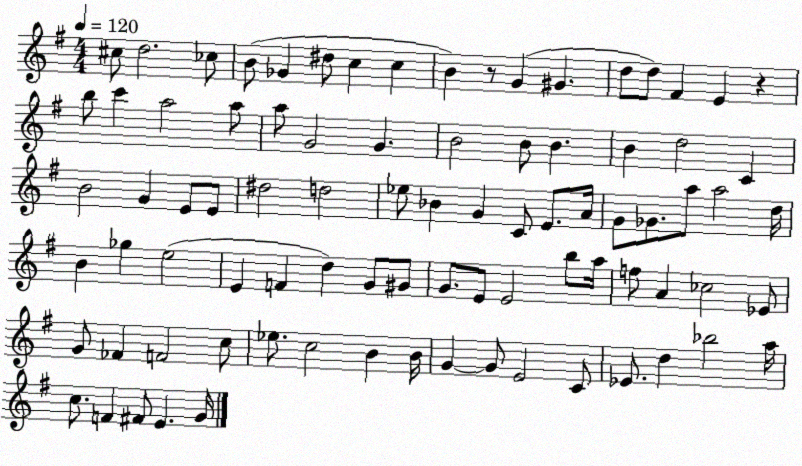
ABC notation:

X:1
T:
M:4/4
L:1/8
Q:1/4=120
K:G
^c d6 _c | (B _G2 ^d c2 c2 | B2) z (G2 ^G3 | d d) F2 E2 z2 |
b c'2 a4 a | a G4 G3 | B4 B B3 | B2 d4 C2 |
B4 G2 E E | ^d4 =d4 | _e _B2 G2 C =E3/2 A/2 | G _G3/2 a a4 d/2 |
B2 _g2 (e4 | E2 =F2 d2) G ^G | G3/2 E E4 b a/2 | =f A2 _c4 _E |
G _F2 =F4 c | _e3/2 c4 B2 B/2 | G2- G E4 C | _E3/2 d2 _b4 a/2 |
c3/2 =F2 ^F E3 G/2 |]